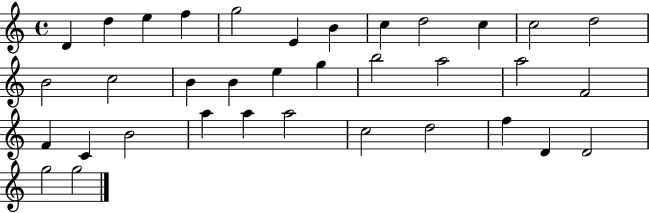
{
  \clef treble
  \time 4/4
  \defaultTimeSignature
  \key c \major
  d'4 d''4 e''4 f''4 | g''2 e'4 b'4 | c''4 d''2 c''4 | c''2 d''2 | \break b'2 c''2 | b'4 b'4 e''4 g''4 | b''2 a''2 | a''2 f'2 | \break f'4 c'4 b'2 | a''4 a''4 a''2 | c''2 d''2 | f''4 d'4 d'2 | \break g''2 g''2 | \bar "|."
}